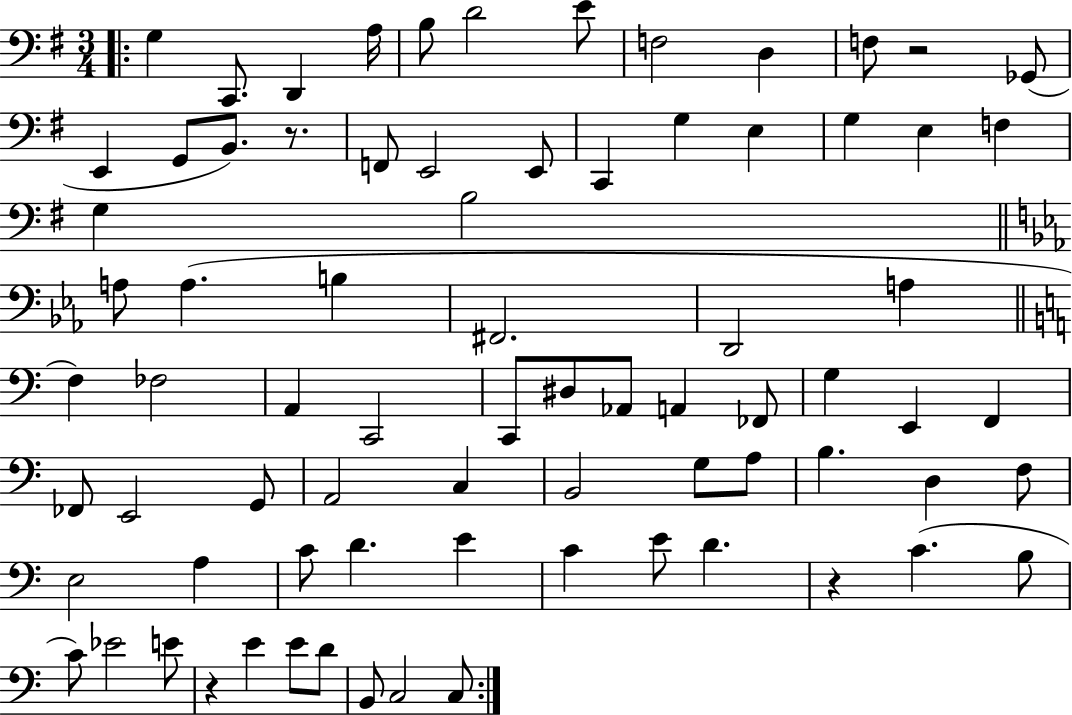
X:1
T:
M:3/4
L:1/8
K:G clef=bass
|: G,2 C,,3/2 D,,2 A,/2 | B, D4 E | =F,4 D,2 | =F, z4 (_G,, |
E,,2 G,, B,,3/2) z3/2 | =F,, E,,4 E,, | C,,2 G,2 E,2 | G,2 E,2 =F,2 |
G,2 B,4 ||
K:Cm clef=bass
=A, (=A,3 =B,2 | ^F,,6 | D,,4 =A,2 ||
K:C clef=bass
F,2) _F,4 | A,,2 C,,4 | C,, ^D, _A,, =A,,2 _F,, | G,2 E,,2 F,,2 |
_F,, E,,4 G,, | A,,4 C,2 | B,,4 G, A, | B,3 D,2 F, |
E,4 A,2 | C D3 E2 | C2 E D3 | z2 (C3 B, |
C) _E4 =E | z2 E2 E D | B,, C,4 C, :|